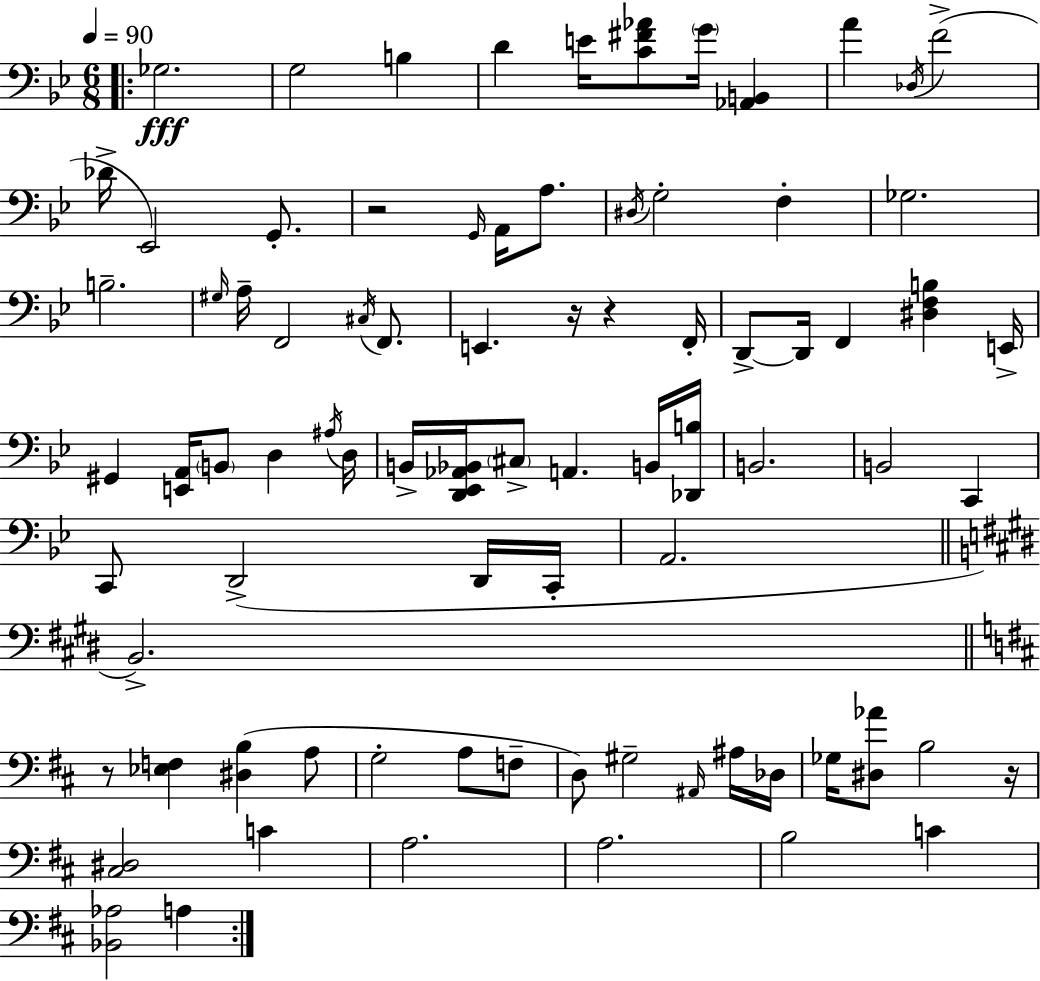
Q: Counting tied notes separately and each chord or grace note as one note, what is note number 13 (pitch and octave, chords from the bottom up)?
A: Eb2